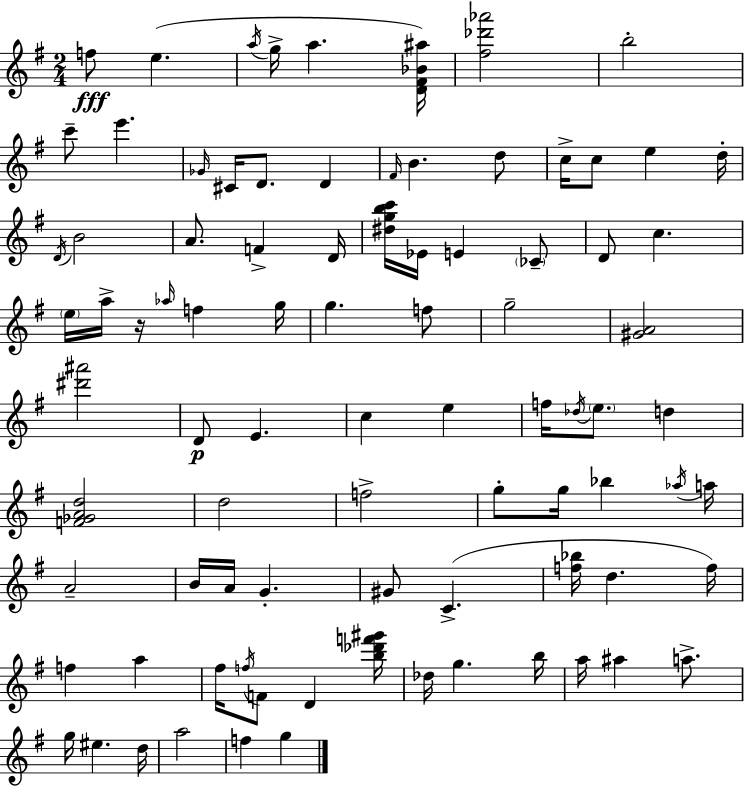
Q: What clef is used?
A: treble